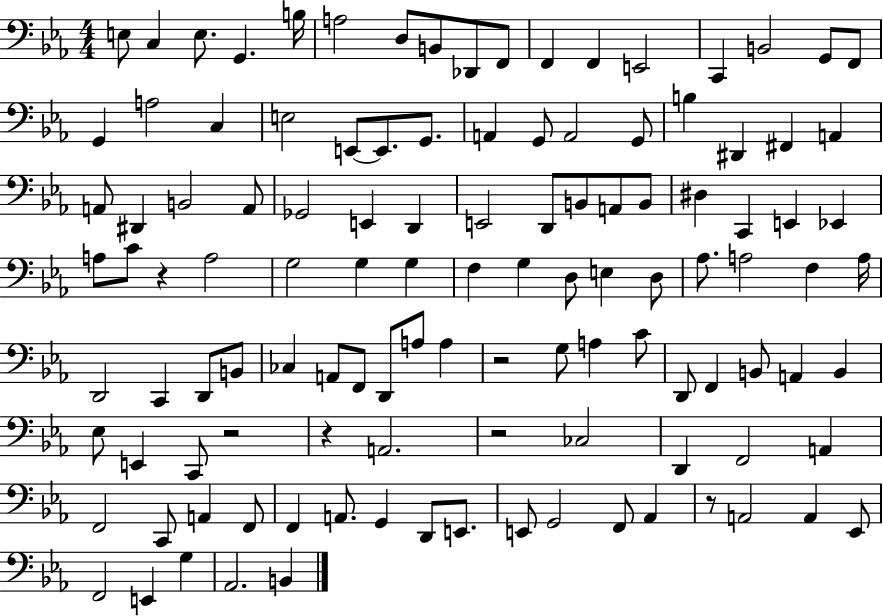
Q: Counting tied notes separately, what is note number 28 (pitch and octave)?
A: G2